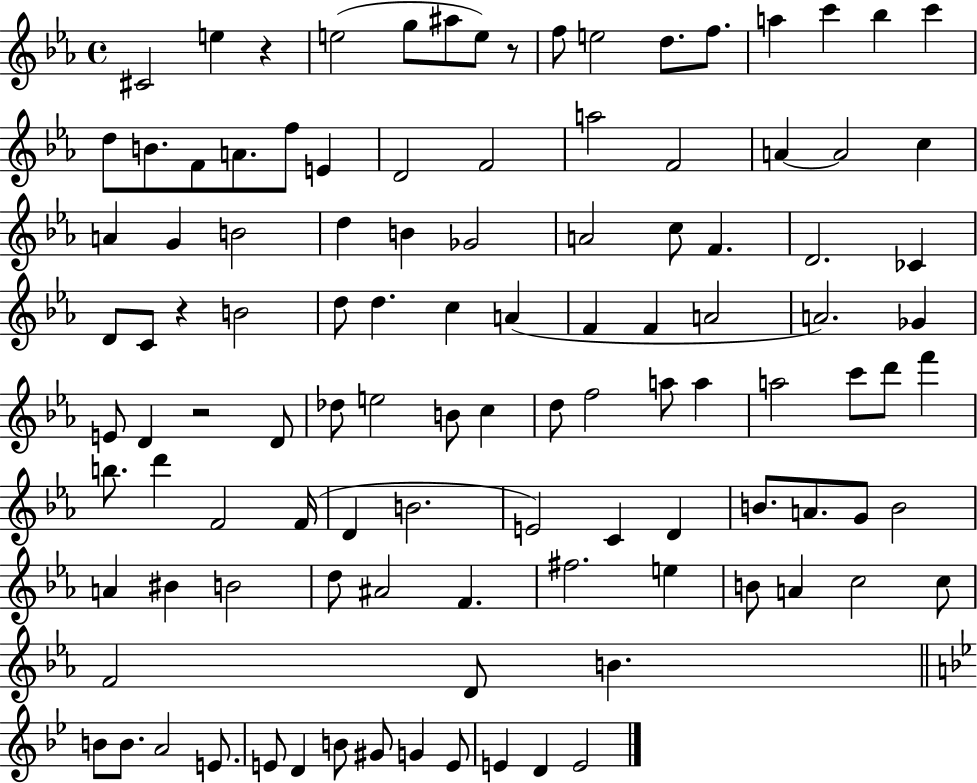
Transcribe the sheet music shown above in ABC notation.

X:1
T:
M:C
L:1/8
K:Eb
^C4 =e2 z2 | (=e4 g ^a =e) z | f =e4 d3/2 f3/2 | =a2 c'2 b2 c'2 |
d =B3/2 F =A3/2 f =E2 | D4 F4 | =a4 F4 | =A2- =A4 c2 |
=A2 G2 =B4 | d2 =B2 _G4 | =A4 c F3 | D6 _C2 |
D C z2 =B4 | d d3 c2 (=A2 | F2 F2 =A4 | =A6) _G2 |
=E D2 z4 D | _d =e4 =B c2 | d f4 =a =a2 | =a4 c' d' f'2 |
=b3/2 d'2 F4 (F/2 | D2 =B6 | =E4) C2 D2 | =B3/2 =A3/2 G =B4 |
=A2 ^B2 =B4 | d ^A4 F3 | ^f6 =e2 | =B =A2 c4 c |
F4 D =B3 ||
K:Gm
=B =B3/2 A4 =E3/2 | =E D2 =B ^G =G2 =E | =E2 D2 =E4 |]